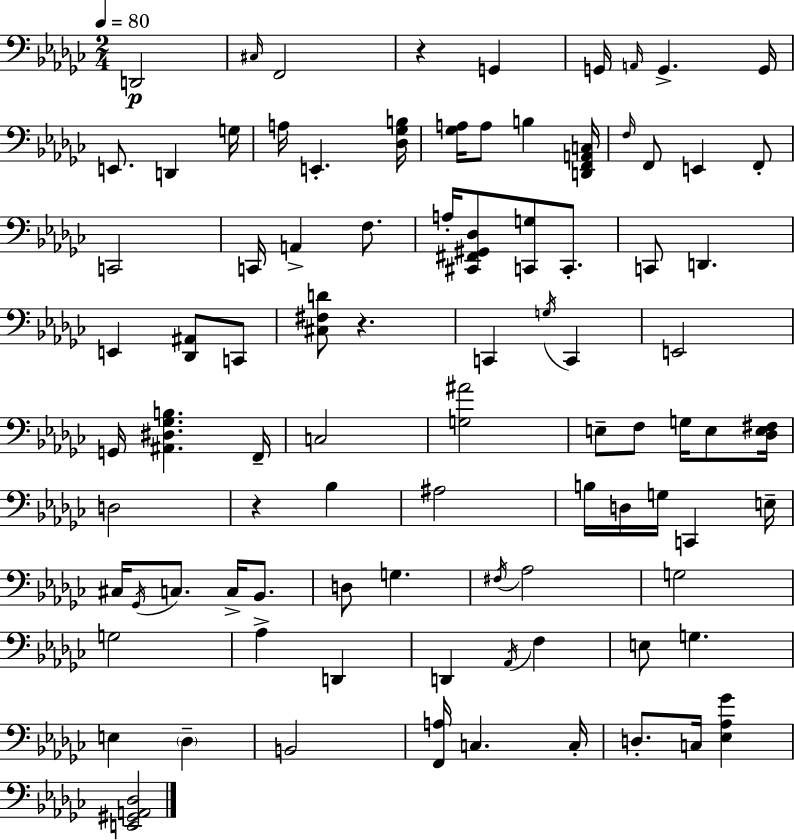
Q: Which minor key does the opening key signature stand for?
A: Eb minor